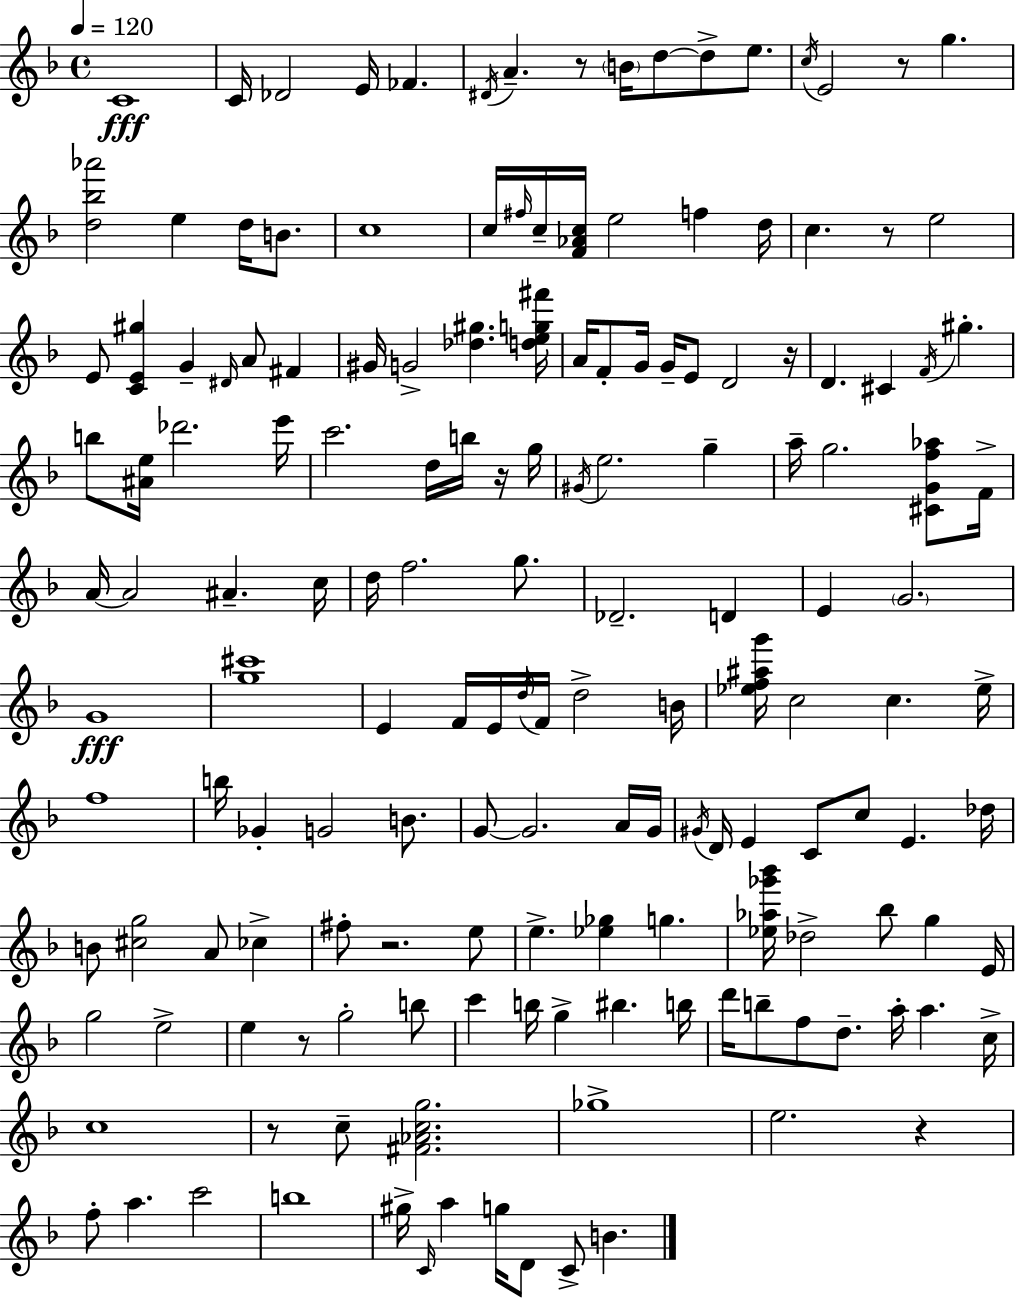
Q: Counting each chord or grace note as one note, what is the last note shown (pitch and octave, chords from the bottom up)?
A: B4